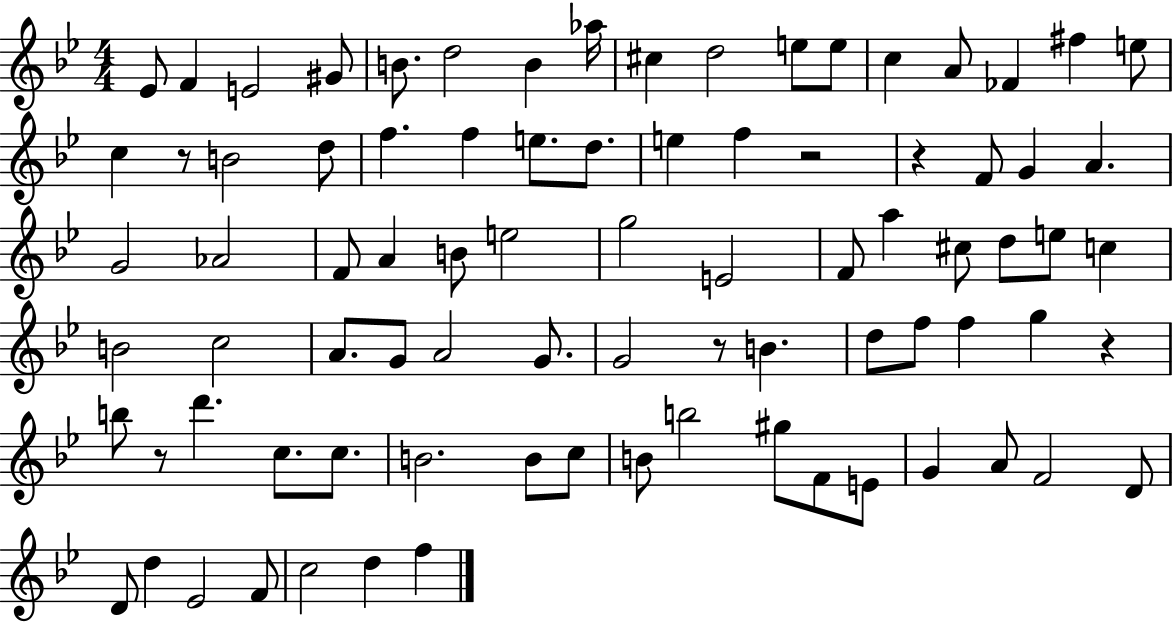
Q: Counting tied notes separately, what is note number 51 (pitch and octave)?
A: B4